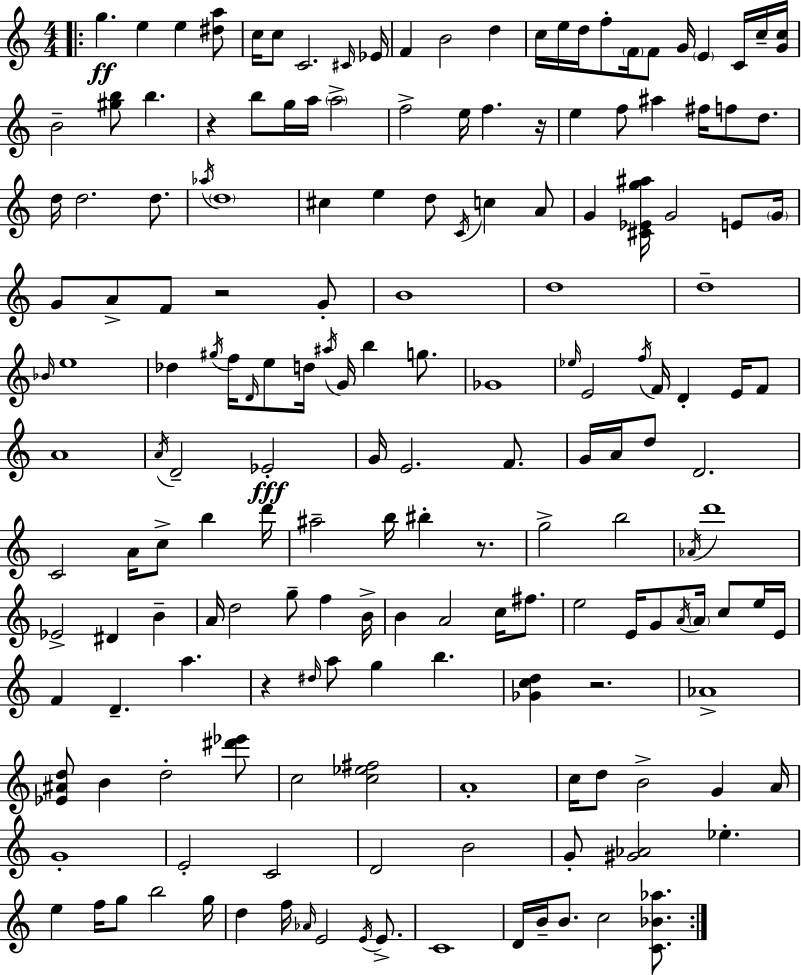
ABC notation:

X:1
T:
M:4/4
L:1/8
K:C
|: !ff!g3 e2 e2 [^da] | c/2 c C6 {^C/2} _E/2 | F2 B4 d2 | c/2 e/2 d/2 .f F/2 F G/2 E2 C/2 !tenuto!c/2 [Gc]/2 |
!tenuto!B4 [^gb] b3 | z2 b g/2 a/2 !accent!a4 | !accent!f4 e/2 f3 z/2 | e2 f ^a2 ^f/2 =f d3/2 |
d/2 d6 d3/2 | {/_a/2} d8 | ^c2 e2 d {/=C/2} =c2 A | G2 [^C_Eg^a]/2 G4 =E G/2 |
G !accent!A F z4 .G | B8 | d8 | !tenuto!d8 |
{_B/2} e8 | _d2 {/^g/2} f/2 {=D/2} e =d/2 {/^a/2} =G/2 b2 =g3/2 | _G8 | {_e/2} =E4 {/f/2} F/2 .D2 =E/2 F |
A8 | {/A/2} !tenuto!D4 !fff!._E4 | G/2 E6 F3/2 | G/2 A/2 d D6 |
C4 A/2 !accent!c b2 d'/2 | !tenuto!^a4 b/2 .^b2 z3/2 | !accent!g4 b4 | {/_A/2} d'8 |
!accent!_E4 ^D2 !tenuto!B2 | A/2 d4 !tenuto!g f2 !accent!B/2 | B2 A4 c/2 ^f3/2 | e4 E/2 G {/A/2} A/2 c e/2 E/2 |
F2 !tenuto!D3 a3 | z2 {^d/2} a g2 b3 | [_Gcd]2 z6 | !accent!_A8 |
[_E^Ad] B2 .d4 [^d'_e'] | c4 [c_e^f]4 | .A8 | c/2 d !accent!B4 G2 A/2 |
.G8 | .E4 C4 | D4 B4 | .G [^G_A]4 ._e3 |
e2 f/2 g b4 g/2 | d2 f/2 {_A/2} E4 {/E/2} !accent!E3/2 | C8 | D/2 !tenuto!B/2 B3/2 c4 [C_B_a]3/2 :|